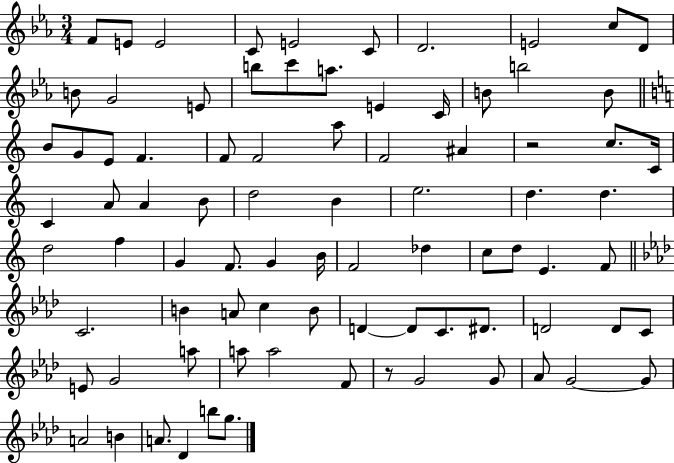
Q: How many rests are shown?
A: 2